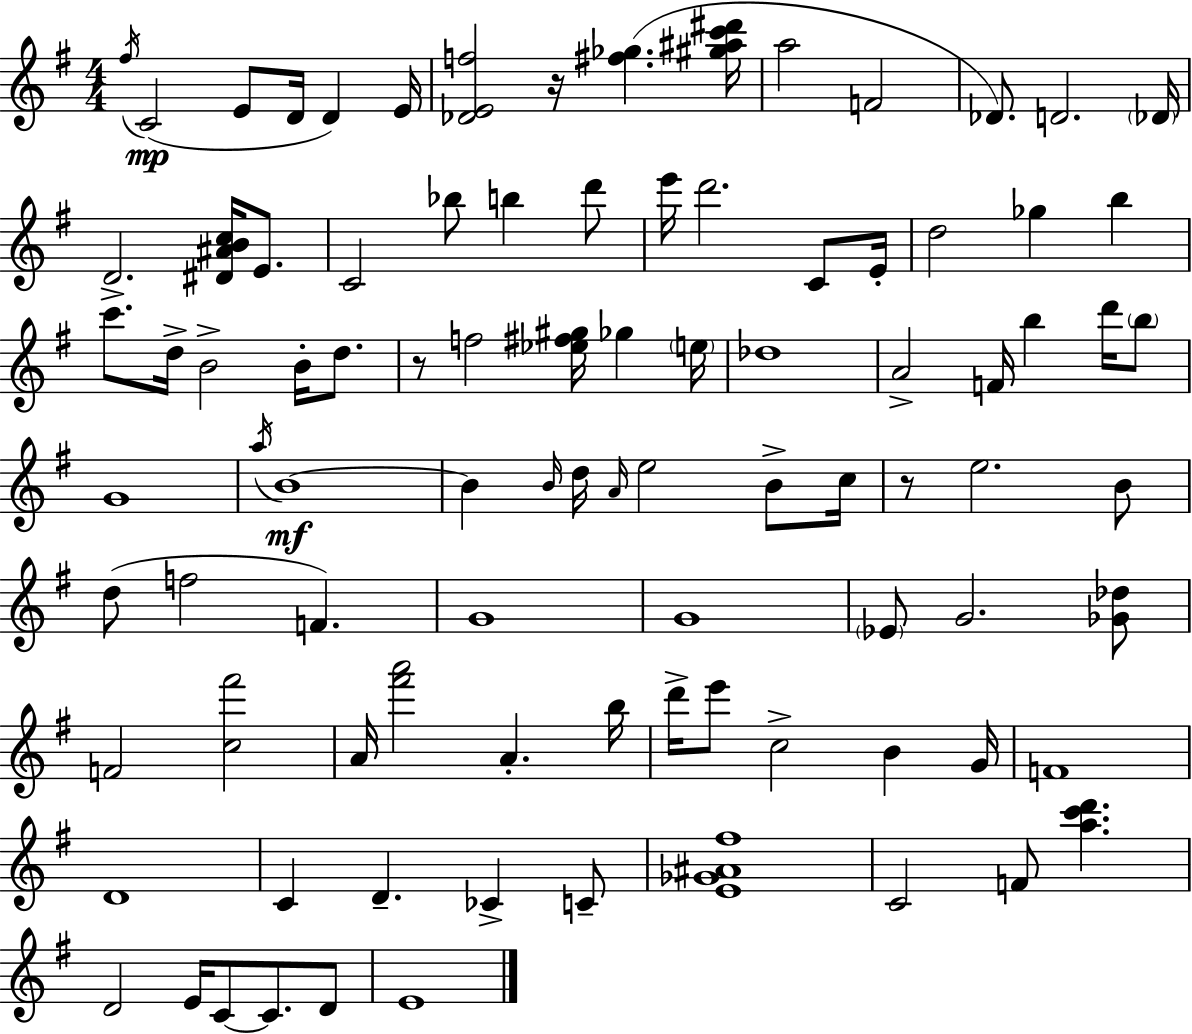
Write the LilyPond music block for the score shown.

{
  \clef treble
  \numericTimeSignature
  \time 4/4
  \key g \major
  \acciaccatura { fis''16 }\mp c'2( e'8 d'16 d'4) e'16 | <des' e' f''>2 r16 <fis'' ges''>4.( <gis'' ais'' c''' dis'''>16 | a''2 f'2 | des'8.) d'2. \parenthesize des'16 | \break d'2.-> <dis' ais' b' c''>16 e'8. | c'2 bes''8 b''4 d'''8 | e'''16 d'''2. c'8 e'16-. | d''2 ges''4 b''4 | \break c'''8. d''16-> b'2-> b'16-. d''8. | r8 f''2 <ees'' fis'' gis''>16 ges''4 \parenthesize e''16 | des''1 | a'2-> f'16 b''4 d'''16 \parenthesize b''8 | \break g'1 | \acciaccatura { a''16 }\mf b'1~ | b'4 \grace { b'16 } d''16 \grace { a'16 } e''2 b'8-> c''16 | r8 e''2. b'8 | \break d''8( f''2 f'4.) | g'1 | g'1 | \parenthesize ees'8 g'2. <ges' des''>8 | \break f'2 <c'' fis'''>2 | a'16 <fis''' a'''>2 a'4.-. b''16 | d'''16-> e'''8 c''2-> b'4 g'16 | f'1 | \break d'1 | c'4 d'4.-- ces'4-> c'8-- | <e' ges' ais' fis''>1 | c'2 f'8 <a'' c''' d'''>4. | \break d'2 e'16 c'8~ c'8. d'8 | e'1 | \bar "|."
}